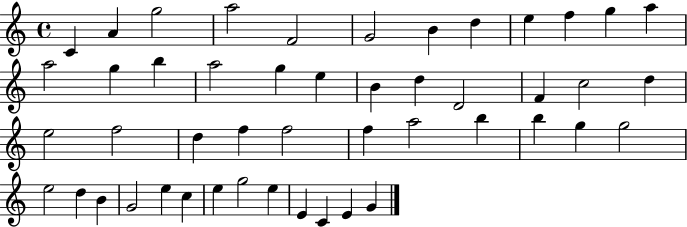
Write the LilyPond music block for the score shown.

{
  \clef treble
  \time 4/4
  \defaultTimeSignature
  \key c \major
  c'4 a'4 g''2 | a''2 f'2 | g'2 b'4 d''4 | e''4 f''4 g''4 a''4 | \break a''2 g''4 b''4 | a''2 g''4 e''4 | b'4 d''4 d'2 | f'4 c''2 d''4 | \break e''2 f''2 | d''4 f''4 f''2 | f''4 a''2 b''4 | b''4 g''4 g''2 | \break e''2 d''4 b'4 | g'2 e''4 c''4 | e''4 g''2 e''4 | e'4 c'4 e'4 g'4 | \break \bar "|."
}